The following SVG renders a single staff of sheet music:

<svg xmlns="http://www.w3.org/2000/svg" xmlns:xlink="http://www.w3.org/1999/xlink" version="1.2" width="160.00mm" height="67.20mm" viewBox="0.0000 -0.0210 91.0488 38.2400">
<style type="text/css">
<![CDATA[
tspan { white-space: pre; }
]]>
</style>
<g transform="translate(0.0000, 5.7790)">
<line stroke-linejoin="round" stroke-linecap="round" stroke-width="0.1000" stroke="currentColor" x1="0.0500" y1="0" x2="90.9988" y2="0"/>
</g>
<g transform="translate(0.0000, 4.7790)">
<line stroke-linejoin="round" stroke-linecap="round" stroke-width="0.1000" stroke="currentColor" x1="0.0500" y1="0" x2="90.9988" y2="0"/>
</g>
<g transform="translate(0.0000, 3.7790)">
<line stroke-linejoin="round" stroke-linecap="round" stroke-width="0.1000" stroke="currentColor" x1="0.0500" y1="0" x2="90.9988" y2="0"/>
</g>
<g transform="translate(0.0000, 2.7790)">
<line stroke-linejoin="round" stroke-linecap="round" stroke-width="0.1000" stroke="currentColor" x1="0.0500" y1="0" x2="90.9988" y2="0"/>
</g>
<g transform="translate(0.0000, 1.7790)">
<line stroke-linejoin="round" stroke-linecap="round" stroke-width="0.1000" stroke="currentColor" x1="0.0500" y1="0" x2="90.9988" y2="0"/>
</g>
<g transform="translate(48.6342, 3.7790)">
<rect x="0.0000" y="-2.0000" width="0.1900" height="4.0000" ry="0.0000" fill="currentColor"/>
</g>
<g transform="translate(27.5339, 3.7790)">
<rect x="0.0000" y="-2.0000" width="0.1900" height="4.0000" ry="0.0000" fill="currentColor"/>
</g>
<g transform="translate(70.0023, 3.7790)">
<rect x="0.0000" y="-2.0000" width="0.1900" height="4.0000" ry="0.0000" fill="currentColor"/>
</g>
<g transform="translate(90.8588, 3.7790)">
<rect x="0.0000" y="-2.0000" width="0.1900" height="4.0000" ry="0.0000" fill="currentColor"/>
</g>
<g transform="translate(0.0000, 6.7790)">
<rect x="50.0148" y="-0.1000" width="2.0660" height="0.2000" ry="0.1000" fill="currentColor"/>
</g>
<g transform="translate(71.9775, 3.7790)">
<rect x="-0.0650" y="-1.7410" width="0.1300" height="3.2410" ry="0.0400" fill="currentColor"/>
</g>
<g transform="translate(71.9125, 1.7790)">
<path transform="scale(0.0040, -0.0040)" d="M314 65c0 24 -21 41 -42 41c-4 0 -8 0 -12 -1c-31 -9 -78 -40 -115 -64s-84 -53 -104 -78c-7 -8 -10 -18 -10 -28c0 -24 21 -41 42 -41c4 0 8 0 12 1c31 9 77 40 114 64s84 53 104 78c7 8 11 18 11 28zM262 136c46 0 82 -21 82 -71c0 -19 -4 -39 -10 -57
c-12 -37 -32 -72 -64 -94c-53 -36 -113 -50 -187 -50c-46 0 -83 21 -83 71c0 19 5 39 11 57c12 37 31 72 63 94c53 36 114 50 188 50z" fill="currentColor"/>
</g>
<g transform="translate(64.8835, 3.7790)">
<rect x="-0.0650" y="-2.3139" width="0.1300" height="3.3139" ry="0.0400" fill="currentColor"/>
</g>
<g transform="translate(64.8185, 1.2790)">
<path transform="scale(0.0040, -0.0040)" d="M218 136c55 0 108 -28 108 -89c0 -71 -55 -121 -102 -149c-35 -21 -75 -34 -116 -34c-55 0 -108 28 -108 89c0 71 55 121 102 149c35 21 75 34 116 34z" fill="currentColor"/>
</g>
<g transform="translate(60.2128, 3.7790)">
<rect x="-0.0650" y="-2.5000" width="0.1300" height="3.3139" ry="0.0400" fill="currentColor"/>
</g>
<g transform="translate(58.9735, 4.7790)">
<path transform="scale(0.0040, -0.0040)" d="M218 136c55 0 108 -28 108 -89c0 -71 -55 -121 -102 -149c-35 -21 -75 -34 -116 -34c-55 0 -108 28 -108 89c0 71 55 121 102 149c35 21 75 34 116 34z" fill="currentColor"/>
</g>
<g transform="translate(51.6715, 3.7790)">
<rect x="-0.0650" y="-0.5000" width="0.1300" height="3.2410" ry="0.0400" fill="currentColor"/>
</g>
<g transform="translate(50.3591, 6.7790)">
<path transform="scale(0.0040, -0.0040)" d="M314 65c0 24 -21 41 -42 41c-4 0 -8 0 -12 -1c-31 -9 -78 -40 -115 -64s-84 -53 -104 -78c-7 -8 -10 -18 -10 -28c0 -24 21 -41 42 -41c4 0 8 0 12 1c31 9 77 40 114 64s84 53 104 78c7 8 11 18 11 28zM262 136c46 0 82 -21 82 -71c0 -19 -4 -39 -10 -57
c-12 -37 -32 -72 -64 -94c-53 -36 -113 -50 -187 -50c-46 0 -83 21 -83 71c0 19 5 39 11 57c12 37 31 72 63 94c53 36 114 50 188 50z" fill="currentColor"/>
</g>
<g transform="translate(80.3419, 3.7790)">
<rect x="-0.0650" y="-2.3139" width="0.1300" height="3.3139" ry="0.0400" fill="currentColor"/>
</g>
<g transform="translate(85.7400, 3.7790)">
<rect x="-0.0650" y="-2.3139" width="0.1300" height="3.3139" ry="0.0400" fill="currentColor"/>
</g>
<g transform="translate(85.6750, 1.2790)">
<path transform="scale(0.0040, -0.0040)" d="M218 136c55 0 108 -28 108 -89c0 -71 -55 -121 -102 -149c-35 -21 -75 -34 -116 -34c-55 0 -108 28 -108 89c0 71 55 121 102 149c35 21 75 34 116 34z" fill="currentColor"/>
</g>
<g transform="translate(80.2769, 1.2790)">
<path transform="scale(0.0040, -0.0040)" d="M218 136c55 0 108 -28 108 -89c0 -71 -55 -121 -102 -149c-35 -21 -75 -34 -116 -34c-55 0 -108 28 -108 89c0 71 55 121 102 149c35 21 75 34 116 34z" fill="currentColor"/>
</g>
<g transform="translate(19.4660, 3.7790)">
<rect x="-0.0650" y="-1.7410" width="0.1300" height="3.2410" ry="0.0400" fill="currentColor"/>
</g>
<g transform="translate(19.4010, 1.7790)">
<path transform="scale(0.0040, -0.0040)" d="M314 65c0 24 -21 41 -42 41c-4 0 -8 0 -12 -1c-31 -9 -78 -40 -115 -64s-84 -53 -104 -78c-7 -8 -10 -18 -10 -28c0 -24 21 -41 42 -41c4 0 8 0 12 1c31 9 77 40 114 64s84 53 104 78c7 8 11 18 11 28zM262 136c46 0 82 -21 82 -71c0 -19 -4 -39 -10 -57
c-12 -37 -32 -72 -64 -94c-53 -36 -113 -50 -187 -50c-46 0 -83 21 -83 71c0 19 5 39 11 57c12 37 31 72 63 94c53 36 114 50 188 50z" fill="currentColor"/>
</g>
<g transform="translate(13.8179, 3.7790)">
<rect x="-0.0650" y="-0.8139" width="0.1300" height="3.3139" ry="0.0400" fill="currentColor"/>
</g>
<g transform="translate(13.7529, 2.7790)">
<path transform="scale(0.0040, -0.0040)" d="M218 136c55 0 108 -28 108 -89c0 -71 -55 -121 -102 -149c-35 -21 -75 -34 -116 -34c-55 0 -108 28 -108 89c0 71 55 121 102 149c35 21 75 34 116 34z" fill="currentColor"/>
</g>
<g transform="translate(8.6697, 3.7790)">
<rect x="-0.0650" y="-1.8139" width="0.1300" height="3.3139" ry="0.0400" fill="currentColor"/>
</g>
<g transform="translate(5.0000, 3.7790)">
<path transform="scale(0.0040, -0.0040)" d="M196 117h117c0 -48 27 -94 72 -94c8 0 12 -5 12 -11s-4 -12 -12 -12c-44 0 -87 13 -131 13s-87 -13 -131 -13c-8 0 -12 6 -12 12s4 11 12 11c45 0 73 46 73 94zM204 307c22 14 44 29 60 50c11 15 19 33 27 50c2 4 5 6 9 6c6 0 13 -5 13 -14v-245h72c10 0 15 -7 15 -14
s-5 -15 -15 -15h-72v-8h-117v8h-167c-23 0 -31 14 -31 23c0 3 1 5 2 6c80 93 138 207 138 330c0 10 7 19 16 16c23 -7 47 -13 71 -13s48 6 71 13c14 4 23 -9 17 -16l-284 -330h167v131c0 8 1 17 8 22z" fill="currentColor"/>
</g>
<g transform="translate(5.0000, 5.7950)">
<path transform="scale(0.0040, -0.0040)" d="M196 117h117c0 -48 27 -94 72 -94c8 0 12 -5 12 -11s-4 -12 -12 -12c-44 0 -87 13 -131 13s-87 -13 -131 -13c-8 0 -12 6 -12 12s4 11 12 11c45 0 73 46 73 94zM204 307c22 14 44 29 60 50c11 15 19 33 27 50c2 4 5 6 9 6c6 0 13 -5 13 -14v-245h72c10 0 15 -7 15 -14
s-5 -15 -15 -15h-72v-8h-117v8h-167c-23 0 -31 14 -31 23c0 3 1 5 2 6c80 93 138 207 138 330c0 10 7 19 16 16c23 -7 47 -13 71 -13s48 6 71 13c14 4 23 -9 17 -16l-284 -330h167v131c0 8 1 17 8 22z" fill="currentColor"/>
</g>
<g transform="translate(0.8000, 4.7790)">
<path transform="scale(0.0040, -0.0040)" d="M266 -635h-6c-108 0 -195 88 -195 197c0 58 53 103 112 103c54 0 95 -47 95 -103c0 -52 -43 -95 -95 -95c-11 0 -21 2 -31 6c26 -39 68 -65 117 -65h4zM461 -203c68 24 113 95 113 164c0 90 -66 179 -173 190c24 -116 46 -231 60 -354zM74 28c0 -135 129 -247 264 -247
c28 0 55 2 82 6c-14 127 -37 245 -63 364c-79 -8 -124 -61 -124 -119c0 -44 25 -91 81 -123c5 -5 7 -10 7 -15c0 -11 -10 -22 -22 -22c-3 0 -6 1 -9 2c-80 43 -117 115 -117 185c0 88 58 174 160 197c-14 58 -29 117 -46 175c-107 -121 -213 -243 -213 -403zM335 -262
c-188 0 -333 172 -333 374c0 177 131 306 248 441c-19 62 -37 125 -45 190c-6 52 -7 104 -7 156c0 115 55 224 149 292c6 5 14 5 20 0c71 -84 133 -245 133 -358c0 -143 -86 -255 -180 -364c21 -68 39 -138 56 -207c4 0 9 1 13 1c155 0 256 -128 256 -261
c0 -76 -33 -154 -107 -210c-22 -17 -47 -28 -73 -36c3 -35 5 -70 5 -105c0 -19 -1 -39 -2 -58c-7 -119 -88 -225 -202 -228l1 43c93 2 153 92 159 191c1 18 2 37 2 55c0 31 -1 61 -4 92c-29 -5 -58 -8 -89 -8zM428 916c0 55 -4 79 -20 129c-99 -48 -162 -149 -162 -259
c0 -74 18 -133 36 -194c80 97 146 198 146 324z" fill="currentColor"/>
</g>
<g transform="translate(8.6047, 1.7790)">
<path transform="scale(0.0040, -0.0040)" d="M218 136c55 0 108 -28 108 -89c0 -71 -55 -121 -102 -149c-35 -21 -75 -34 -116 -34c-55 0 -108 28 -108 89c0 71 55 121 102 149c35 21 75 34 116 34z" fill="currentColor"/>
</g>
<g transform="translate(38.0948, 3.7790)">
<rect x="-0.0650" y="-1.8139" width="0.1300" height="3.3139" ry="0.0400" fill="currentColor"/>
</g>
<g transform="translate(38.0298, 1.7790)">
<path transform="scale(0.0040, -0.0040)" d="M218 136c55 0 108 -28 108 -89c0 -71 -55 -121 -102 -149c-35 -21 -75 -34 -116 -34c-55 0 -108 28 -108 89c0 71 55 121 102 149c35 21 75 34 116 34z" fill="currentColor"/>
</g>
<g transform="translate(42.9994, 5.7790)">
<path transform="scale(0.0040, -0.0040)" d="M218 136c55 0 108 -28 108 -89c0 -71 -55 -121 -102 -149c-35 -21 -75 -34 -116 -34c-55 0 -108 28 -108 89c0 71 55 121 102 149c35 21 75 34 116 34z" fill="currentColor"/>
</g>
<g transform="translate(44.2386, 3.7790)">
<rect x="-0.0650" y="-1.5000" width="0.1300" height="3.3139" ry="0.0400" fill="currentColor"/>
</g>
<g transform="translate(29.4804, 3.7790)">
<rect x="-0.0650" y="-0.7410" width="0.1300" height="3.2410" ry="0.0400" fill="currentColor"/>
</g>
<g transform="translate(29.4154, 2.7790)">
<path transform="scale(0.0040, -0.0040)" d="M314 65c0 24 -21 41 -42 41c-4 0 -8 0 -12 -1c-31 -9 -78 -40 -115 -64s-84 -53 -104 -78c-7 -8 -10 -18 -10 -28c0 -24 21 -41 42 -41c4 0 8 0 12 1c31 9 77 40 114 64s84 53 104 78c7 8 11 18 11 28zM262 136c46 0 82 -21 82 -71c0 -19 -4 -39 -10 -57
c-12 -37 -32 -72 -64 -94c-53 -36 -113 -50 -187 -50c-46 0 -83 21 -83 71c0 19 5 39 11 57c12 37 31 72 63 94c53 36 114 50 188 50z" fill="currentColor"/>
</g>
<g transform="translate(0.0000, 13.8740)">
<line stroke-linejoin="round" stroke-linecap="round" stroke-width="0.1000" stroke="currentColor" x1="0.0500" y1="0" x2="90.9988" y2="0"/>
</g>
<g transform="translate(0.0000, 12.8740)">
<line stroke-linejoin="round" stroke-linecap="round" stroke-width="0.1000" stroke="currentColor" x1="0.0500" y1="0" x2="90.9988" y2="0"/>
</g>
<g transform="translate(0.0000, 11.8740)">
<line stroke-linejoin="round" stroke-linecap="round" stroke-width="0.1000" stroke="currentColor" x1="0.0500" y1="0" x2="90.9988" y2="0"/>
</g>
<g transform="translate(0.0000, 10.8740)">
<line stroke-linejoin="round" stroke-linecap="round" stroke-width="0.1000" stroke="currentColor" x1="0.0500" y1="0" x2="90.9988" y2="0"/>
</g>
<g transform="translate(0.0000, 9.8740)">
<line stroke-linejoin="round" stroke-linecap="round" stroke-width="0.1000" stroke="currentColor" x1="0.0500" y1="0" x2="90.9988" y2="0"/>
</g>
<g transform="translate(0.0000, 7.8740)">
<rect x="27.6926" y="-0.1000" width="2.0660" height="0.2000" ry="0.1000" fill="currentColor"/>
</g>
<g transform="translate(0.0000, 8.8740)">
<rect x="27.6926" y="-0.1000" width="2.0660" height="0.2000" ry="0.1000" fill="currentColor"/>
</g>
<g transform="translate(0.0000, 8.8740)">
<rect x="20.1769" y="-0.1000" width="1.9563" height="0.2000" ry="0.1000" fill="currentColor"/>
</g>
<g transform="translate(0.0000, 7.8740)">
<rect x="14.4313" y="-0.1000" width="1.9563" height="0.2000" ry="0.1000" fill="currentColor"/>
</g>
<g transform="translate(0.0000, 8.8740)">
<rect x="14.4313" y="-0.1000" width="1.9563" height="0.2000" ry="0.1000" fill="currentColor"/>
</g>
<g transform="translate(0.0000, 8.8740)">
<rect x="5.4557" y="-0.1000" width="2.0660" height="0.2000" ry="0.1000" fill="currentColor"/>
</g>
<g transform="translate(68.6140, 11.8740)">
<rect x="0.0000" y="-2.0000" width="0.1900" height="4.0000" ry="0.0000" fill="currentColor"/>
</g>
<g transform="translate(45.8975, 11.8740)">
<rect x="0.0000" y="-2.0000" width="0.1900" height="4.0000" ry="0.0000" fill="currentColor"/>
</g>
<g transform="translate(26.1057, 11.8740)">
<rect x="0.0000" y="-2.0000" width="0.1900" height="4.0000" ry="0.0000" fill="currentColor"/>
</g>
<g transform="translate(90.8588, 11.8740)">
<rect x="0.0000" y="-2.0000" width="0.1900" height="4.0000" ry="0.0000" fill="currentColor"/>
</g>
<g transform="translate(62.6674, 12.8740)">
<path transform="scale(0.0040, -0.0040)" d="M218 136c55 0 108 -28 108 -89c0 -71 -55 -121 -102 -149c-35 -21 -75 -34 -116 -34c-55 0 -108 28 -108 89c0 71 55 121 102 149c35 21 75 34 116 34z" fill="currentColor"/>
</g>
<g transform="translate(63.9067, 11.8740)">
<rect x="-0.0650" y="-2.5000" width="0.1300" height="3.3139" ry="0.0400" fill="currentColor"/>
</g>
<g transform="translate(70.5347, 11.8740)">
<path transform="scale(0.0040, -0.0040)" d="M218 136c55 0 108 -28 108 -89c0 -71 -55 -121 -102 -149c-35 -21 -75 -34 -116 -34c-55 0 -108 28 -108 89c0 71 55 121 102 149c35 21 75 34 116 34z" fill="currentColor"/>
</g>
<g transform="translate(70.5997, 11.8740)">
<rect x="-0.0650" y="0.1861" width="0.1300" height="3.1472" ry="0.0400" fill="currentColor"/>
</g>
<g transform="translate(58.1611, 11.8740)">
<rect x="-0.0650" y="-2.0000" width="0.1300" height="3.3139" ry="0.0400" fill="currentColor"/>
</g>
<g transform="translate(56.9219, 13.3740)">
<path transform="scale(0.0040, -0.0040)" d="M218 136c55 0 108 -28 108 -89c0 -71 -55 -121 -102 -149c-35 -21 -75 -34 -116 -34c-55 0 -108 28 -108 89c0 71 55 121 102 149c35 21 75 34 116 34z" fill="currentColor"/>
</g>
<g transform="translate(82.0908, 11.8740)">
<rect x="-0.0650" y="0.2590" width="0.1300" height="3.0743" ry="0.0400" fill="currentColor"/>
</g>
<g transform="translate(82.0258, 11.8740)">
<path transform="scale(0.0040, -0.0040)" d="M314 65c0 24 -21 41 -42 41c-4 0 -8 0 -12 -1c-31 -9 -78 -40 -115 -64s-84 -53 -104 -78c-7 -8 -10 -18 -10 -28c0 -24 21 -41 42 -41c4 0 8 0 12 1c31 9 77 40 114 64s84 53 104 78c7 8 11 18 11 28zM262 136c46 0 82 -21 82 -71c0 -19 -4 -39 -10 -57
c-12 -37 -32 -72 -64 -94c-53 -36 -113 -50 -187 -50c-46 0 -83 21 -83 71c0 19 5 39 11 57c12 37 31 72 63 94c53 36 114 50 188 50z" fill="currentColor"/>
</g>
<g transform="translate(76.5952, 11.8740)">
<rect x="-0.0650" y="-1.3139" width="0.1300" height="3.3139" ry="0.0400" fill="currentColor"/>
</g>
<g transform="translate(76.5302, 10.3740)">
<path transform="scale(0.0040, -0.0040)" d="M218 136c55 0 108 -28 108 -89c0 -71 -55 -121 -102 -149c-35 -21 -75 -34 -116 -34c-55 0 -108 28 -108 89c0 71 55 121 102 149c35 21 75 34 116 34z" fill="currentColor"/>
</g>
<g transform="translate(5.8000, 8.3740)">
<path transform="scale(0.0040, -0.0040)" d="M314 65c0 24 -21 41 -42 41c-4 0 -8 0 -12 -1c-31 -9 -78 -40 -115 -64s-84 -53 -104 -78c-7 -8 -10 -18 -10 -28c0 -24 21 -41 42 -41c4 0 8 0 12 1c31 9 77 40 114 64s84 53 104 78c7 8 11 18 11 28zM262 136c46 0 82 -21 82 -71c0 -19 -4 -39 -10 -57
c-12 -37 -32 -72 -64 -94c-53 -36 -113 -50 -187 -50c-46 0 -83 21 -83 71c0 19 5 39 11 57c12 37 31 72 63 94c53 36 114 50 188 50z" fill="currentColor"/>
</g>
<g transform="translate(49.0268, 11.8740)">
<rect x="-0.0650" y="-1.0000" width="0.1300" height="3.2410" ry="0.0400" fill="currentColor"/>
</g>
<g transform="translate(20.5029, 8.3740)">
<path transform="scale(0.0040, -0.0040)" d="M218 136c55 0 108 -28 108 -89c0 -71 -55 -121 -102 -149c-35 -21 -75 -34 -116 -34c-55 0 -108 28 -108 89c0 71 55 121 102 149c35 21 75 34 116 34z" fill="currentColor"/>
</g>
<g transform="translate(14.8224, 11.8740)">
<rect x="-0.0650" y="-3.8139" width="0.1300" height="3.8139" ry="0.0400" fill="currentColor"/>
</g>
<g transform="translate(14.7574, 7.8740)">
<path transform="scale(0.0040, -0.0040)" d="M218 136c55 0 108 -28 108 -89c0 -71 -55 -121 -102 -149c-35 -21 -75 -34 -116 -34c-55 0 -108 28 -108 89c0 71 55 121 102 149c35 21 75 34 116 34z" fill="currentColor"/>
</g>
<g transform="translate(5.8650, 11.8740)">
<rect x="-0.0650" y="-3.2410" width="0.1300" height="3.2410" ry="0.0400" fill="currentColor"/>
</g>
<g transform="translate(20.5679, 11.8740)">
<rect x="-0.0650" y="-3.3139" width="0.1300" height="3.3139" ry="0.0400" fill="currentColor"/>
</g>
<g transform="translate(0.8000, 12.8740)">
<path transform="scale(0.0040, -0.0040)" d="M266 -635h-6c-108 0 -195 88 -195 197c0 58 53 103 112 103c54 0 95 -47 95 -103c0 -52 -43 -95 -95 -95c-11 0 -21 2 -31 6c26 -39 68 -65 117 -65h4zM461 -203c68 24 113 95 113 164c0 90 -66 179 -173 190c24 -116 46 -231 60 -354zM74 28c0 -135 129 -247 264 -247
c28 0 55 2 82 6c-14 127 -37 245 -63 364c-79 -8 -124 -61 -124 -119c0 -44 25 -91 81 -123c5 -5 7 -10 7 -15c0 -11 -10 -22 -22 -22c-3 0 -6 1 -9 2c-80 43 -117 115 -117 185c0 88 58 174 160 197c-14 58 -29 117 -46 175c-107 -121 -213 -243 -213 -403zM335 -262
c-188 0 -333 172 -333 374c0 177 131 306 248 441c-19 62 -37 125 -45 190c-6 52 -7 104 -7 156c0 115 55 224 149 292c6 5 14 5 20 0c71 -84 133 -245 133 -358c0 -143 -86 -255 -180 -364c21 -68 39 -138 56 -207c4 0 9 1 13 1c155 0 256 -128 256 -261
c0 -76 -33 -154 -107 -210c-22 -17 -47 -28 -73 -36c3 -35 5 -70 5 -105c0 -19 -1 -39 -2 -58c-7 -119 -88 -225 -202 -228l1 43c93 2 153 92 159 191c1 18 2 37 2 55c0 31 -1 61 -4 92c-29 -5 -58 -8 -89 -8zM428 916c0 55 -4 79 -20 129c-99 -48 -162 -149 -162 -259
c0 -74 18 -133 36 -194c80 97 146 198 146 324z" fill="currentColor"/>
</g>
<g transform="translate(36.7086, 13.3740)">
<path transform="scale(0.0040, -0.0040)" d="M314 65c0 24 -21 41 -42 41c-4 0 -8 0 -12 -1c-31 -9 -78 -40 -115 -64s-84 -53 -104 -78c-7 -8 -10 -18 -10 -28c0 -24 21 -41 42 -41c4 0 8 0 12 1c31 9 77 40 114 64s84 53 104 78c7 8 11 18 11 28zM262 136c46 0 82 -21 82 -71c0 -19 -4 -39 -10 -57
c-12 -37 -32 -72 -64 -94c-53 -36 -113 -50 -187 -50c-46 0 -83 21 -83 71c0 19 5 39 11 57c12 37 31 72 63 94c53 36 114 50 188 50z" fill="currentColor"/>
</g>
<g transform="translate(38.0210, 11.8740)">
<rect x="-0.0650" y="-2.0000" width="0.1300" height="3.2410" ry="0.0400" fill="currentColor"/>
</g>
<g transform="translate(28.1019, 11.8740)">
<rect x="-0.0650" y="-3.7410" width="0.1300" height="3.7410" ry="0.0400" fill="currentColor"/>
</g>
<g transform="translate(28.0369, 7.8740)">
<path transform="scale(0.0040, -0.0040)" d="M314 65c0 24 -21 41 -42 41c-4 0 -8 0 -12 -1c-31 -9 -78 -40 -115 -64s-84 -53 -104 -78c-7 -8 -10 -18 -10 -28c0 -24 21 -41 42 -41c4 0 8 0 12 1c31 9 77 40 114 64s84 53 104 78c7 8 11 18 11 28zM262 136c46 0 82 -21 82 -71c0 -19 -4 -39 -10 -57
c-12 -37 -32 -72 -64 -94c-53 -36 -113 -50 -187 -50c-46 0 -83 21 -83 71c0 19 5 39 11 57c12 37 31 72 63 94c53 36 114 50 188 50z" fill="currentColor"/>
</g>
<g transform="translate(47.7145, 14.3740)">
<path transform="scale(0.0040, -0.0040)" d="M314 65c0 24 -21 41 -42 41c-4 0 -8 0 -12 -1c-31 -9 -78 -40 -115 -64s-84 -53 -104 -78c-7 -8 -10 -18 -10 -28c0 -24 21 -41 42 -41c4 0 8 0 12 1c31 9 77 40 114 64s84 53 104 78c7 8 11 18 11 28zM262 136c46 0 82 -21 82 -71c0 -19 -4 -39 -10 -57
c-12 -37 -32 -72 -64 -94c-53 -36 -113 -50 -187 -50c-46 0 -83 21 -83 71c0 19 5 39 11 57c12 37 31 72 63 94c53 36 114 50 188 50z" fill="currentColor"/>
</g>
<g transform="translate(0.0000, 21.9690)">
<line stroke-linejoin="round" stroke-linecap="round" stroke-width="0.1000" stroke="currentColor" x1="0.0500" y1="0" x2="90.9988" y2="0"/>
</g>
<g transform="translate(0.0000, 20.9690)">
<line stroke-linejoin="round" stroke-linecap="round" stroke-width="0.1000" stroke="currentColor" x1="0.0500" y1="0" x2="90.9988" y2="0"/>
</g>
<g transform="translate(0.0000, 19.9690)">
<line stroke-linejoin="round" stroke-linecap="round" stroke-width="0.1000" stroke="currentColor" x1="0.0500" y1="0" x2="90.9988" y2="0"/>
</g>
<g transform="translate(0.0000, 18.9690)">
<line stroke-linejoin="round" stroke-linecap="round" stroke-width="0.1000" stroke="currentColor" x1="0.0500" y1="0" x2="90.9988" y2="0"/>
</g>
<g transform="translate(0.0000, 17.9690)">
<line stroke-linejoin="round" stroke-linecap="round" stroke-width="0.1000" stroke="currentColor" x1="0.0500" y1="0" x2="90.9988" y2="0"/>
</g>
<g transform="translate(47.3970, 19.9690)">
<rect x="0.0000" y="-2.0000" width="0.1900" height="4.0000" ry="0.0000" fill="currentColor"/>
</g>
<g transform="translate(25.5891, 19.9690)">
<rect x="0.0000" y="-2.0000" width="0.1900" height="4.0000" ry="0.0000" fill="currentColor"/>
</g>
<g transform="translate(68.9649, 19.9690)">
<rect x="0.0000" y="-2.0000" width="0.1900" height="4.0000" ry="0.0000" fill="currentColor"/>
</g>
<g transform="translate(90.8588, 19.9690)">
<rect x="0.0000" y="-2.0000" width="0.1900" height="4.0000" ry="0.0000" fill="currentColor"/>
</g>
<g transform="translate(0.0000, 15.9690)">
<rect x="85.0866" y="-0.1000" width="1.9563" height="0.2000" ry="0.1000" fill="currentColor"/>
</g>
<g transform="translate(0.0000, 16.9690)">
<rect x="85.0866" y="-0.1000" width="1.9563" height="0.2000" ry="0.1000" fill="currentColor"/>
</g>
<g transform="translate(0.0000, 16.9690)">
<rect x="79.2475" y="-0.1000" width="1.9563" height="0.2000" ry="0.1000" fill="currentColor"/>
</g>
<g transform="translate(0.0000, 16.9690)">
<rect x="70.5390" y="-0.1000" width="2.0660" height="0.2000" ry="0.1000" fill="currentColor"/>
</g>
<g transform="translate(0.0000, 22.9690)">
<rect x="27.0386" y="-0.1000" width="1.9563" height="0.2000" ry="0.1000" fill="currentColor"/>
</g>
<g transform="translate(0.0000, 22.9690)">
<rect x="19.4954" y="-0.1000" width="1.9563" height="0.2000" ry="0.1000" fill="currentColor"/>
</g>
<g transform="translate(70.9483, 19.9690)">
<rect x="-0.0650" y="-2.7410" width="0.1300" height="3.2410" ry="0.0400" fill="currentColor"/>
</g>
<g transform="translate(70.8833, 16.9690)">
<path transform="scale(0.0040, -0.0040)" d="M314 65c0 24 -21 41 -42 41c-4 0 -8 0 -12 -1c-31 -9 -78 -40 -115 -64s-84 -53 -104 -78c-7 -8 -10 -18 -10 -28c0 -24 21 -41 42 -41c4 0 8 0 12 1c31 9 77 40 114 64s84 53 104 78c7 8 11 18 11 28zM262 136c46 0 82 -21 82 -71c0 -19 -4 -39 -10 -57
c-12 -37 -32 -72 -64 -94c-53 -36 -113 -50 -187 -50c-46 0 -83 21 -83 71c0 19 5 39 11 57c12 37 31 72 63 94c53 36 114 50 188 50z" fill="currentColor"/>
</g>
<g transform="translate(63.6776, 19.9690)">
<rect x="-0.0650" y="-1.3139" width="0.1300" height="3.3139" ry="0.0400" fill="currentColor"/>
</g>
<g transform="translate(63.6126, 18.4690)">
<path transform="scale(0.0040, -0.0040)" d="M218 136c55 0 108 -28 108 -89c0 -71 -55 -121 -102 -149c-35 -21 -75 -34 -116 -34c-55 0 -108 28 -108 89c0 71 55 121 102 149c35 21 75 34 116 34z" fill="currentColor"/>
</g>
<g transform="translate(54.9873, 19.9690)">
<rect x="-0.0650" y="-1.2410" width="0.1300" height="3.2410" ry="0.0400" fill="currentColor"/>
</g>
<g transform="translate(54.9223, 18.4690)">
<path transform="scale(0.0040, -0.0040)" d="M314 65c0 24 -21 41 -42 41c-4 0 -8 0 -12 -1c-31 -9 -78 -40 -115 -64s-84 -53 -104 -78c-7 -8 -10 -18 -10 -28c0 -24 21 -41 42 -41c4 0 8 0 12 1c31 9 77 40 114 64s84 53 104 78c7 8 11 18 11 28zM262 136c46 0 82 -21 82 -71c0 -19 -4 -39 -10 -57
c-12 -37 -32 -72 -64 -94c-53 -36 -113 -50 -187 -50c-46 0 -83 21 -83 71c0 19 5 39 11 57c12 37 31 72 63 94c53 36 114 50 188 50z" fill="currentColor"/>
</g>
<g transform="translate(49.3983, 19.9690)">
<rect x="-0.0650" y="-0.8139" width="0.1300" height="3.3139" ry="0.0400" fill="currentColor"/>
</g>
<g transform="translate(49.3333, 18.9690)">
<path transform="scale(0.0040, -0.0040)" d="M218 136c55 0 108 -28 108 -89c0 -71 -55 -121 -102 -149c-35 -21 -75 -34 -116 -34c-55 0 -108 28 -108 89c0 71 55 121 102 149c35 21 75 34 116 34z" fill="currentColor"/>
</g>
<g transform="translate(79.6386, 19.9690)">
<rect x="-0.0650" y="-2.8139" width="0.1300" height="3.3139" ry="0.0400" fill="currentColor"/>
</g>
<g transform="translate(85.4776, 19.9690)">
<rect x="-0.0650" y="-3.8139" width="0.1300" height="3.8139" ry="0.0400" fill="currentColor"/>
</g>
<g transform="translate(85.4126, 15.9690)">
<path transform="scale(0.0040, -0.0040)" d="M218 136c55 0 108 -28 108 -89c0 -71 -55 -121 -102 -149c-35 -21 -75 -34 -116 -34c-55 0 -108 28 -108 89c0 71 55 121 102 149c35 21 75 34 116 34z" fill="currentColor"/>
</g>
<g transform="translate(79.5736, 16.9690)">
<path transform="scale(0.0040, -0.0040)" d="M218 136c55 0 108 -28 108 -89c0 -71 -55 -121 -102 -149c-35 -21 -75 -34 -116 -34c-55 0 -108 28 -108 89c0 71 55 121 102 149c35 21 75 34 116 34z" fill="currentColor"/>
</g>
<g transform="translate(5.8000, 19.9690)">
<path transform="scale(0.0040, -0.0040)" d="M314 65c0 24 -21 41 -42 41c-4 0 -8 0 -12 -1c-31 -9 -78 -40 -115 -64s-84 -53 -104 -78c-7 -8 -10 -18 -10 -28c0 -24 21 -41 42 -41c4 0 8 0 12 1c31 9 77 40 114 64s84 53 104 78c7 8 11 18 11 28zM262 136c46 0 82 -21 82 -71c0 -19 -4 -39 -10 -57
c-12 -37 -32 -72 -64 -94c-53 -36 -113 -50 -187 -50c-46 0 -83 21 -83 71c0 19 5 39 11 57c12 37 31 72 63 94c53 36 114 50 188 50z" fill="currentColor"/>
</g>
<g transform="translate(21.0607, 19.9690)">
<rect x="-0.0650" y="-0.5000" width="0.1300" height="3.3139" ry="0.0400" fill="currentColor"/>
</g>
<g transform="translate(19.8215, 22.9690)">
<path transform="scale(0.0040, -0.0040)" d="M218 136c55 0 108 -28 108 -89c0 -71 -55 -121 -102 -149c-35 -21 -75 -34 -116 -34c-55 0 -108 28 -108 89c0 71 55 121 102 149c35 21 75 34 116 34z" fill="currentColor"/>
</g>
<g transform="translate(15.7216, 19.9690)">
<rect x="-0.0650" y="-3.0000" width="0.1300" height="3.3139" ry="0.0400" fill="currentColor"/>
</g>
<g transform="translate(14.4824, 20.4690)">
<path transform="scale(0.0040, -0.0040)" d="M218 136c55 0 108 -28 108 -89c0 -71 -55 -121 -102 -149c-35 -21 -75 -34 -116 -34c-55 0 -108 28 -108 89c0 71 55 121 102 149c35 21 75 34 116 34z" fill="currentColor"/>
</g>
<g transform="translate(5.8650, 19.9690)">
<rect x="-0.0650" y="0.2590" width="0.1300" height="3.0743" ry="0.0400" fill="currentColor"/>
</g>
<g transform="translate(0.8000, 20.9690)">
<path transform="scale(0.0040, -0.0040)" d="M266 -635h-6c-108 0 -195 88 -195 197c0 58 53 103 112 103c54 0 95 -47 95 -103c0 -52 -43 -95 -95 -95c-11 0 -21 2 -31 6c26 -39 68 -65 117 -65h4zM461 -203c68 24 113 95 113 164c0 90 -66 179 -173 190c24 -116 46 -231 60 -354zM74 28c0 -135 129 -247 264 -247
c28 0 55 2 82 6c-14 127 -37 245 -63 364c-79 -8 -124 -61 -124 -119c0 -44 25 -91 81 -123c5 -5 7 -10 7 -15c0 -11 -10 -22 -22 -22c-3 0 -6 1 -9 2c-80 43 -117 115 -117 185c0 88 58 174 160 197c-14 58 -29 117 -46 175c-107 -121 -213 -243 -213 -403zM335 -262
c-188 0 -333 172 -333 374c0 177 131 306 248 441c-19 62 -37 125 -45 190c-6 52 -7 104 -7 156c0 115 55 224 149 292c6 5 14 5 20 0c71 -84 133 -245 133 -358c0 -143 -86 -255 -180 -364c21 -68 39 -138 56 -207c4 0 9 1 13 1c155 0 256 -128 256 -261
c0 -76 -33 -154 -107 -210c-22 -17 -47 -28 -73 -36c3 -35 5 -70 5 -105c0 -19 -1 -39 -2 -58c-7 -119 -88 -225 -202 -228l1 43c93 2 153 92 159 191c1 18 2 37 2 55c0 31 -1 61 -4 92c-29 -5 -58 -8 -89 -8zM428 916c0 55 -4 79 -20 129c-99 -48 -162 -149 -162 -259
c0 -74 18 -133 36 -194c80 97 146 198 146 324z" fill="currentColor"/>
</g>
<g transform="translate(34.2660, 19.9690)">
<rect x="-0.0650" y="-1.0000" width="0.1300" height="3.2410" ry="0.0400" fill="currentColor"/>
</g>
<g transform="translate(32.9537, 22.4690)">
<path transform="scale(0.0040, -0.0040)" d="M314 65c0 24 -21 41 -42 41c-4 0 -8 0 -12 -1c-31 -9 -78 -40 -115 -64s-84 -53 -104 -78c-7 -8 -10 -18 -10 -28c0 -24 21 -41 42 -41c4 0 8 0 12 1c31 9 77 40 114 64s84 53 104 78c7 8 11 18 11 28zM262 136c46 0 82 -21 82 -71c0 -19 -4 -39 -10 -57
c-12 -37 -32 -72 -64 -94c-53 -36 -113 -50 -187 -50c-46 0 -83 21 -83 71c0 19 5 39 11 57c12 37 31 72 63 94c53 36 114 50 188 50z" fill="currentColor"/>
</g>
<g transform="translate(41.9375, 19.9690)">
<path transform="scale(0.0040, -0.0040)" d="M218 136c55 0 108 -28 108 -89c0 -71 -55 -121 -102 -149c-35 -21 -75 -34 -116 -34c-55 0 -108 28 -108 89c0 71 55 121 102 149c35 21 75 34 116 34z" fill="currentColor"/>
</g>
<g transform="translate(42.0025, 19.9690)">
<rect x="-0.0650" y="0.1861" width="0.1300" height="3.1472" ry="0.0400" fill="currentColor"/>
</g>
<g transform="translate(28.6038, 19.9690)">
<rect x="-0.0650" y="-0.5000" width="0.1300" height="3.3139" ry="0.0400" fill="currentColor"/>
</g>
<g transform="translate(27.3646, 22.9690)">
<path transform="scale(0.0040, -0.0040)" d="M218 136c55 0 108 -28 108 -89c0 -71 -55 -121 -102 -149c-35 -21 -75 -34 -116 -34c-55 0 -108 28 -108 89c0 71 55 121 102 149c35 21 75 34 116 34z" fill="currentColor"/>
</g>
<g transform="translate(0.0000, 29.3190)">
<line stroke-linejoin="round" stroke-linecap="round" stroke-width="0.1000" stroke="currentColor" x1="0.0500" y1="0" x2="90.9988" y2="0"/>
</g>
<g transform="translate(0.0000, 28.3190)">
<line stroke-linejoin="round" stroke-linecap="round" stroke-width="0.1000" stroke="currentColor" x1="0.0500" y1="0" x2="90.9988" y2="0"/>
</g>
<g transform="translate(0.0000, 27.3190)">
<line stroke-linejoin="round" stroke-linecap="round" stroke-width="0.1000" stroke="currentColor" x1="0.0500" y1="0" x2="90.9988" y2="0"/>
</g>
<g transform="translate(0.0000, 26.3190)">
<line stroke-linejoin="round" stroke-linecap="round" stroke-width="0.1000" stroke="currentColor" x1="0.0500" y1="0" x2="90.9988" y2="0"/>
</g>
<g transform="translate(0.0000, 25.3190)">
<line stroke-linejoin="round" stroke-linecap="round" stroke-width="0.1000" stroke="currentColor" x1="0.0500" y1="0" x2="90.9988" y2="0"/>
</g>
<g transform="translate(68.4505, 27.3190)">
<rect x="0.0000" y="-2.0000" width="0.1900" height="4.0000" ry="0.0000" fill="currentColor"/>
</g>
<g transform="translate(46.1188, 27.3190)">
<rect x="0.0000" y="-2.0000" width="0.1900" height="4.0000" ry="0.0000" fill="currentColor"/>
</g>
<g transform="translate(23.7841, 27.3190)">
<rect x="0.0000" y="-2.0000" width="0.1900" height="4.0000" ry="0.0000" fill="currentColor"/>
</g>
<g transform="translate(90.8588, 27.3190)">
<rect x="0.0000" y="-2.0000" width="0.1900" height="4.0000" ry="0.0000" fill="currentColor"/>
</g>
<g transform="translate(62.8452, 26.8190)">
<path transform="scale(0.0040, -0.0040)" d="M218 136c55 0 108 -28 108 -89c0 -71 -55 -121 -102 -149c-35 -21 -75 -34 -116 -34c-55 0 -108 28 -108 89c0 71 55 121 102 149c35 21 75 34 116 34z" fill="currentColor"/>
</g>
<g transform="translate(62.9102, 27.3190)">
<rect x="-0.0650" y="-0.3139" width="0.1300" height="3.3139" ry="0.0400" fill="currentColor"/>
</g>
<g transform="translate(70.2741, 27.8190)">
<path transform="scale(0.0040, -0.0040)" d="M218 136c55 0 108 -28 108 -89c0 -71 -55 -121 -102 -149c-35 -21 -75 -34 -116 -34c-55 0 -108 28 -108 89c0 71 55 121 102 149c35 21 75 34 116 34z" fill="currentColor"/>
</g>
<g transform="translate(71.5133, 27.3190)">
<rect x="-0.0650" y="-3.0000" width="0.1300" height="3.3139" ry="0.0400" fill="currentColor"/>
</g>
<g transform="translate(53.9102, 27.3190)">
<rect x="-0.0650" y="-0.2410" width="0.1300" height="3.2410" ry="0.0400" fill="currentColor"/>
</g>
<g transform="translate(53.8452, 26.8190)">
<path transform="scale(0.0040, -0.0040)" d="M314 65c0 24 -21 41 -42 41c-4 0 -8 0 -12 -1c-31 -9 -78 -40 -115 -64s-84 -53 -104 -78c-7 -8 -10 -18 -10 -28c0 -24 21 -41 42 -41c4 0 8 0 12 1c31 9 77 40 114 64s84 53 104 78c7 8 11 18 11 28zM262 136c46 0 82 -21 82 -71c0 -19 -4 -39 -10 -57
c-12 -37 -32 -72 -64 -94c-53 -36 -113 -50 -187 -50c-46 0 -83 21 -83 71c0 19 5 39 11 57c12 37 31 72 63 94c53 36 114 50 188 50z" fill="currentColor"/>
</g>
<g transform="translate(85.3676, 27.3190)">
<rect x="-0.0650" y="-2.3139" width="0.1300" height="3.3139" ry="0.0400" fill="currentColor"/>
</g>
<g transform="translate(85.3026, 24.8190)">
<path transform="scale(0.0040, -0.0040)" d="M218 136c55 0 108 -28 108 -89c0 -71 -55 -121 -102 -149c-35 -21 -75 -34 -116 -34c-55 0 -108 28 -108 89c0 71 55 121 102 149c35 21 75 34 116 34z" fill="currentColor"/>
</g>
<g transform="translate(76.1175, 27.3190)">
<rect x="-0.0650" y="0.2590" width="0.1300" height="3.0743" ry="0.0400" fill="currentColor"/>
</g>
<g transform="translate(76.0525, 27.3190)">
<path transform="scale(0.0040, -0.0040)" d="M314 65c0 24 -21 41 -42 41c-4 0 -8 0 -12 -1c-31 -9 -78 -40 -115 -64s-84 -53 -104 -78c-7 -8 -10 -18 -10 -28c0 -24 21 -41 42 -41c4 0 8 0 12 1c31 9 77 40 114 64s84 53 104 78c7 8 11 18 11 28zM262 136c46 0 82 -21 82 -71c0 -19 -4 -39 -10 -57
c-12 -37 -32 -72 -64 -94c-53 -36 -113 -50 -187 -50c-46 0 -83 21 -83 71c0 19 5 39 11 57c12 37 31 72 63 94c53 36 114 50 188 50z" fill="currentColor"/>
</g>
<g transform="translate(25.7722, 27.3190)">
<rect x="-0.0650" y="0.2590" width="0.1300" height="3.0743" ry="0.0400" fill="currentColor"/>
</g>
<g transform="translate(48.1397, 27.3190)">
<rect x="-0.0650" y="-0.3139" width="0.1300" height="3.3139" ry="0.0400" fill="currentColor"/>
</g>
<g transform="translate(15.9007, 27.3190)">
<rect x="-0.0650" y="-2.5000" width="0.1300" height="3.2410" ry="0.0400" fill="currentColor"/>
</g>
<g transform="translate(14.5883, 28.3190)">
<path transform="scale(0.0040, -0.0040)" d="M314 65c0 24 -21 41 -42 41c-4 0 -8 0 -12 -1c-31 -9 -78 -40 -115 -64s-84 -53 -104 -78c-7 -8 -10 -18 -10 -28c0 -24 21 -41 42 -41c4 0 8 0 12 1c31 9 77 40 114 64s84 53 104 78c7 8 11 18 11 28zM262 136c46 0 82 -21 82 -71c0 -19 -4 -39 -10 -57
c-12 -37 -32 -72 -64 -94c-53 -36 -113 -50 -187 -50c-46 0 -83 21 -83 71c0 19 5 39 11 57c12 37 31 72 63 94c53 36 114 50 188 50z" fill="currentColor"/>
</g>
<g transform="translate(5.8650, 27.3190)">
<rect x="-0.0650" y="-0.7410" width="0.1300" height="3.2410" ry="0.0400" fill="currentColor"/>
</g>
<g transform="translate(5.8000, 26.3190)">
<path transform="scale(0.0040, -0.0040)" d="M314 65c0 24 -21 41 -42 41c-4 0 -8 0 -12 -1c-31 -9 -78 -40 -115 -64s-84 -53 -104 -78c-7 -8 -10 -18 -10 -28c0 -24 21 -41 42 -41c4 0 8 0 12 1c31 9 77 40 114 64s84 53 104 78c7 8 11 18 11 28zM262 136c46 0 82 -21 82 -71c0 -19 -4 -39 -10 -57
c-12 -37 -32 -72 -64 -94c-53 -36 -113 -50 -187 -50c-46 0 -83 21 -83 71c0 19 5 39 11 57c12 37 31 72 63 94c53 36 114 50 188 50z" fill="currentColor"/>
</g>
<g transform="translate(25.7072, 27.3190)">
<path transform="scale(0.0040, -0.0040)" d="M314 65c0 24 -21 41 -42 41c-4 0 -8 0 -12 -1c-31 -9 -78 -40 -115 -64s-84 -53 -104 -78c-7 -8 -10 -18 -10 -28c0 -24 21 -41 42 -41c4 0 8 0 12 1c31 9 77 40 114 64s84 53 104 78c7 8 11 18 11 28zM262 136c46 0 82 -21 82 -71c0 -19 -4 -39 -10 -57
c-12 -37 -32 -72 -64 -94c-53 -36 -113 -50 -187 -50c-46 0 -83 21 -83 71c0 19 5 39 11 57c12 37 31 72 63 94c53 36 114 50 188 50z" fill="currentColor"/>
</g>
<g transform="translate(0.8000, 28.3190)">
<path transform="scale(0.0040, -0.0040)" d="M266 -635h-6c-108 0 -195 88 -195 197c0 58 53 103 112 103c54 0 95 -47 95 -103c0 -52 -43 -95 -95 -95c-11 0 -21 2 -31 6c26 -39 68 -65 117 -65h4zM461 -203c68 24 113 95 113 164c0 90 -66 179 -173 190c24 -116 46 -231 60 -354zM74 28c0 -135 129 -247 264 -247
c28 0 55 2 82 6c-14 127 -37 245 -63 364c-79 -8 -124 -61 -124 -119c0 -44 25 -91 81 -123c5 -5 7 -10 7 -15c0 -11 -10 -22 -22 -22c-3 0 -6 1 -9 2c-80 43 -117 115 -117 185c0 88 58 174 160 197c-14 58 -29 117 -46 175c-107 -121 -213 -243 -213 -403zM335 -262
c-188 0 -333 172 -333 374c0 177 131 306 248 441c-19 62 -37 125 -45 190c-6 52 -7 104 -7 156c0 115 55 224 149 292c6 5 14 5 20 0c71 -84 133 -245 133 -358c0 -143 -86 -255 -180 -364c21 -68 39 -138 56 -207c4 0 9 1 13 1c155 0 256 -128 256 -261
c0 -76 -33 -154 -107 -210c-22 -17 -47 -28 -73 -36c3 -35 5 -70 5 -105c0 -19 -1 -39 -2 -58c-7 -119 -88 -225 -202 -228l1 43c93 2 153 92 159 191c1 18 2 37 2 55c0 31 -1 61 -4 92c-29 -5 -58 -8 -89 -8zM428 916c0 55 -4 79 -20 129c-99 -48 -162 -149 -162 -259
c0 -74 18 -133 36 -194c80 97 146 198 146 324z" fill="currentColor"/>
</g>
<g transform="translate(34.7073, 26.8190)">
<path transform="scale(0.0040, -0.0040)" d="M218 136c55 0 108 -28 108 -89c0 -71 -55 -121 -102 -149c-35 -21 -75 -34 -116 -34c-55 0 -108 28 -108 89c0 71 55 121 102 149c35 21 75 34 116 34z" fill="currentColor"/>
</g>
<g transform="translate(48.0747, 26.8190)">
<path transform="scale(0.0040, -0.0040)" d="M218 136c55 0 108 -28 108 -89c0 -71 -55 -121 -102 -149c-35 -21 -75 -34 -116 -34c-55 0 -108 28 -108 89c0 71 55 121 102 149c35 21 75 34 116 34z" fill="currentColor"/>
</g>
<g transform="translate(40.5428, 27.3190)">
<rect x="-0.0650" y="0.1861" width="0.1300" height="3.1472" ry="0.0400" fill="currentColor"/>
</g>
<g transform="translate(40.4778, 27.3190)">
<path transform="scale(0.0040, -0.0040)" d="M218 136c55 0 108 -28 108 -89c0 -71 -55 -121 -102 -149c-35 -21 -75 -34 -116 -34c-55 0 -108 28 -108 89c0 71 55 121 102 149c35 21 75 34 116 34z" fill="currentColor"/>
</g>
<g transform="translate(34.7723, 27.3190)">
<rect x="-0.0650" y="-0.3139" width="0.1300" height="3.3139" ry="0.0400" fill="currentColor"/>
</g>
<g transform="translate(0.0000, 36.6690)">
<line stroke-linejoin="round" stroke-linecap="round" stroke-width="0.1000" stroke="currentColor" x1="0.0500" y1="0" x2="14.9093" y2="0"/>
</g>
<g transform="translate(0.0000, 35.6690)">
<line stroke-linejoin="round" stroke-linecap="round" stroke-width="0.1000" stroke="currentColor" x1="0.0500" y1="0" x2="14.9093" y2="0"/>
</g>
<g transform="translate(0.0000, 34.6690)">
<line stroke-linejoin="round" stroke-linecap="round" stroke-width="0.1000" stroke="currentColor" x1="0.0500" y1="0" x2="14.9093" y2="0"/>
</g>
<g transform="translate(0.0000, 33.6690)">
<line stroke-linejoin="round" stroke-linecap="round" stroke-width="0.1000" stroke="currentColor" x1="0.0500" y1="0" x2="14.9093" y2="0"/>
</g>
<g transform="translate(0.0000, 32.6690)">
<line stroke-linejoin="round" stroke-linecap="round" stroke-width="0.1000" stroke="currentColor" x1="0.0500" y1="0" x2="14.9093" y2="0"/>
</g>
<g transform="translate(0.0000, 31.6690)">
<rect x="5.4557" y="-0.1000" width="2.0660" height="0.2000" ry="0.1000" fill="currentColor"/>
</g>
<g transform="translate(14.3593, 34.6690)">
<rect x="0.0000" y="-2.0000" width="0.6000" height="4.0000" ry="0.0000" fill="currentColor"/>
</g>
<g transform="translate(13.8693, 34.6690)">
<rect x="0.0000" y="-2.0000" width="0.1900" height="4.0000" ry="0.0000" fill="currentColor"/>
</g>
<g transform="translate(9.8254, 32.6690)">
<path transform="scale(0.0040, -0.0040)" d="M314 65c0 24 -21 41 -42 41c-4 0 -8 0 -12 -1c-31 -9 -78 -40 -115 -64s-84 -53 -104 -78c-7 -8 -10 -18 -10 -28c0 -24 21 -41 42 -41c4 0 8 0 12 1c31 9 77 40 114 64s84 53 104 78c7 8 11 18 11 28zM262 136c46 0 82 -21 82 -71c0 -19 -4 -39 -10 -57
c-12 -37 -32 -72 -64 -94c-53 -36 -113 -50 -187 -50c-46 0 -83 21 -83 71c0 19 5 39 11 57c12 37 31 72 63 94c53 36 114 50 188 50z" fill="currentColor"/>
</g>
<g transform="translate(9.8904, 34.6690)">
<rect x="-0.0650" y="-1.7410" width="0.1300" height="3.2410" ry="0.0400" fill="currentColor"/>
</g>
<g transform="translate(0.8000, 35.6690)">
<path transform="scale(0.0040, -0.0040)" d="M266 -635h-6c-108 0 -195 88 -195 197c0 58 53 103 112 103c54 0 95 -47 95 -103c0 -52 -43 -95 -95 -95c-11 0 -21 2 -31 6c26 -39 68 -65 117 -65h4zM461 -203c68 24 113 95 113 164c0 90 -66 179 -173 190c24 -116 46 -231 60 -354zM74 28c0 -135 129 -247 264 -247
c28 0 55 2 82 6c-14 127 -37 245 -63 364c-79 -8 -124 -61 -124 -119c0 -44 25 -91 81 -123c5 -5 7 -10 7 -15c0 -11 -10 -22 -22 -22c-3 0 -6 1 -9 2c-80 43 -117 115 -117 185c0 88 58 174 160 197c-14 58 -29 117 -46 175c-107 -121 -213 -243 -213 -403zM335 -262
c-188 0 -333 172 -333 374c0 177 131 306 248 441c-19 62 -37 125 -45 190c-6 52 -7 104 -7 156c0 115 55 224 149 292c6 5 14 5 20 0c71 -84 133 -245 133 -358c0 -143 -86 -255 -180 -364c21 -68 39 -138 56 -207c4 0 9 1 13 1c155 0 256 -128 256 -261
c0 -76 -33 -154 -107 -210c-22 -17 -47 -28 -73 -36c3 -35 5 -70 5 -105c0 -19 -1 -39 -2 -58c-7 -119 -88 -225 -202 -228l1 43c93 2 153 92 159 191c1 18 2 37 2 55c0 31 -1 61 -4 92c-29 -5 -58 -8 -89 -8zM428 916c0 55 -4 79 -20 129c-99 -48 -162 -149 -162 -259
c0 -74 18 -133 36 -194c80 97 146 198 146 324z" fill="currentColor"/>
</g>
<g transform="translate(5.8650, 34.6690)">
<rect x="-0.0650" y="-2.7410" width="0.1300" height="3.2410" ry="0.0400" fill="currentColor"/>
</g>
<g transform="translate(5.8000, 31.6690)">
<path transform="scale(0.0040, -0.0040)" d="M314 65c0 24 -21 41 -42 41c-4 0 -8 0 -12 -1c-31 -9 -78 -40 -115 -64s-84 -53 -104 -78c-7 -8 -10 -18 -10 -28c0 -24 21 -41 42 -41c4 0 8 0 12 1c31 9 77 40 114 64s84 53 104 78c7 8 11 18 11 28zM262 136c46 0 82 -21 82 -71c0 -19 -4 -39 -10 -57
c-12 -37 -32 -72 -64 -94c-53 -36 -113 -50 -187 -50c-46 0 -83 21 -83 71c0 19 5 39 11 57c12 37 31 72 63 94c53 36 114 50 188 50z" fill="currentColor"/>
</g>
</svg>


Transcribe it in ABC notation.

X:1
T:
M:4/4
L:1/8
K:C
f2 d2 f4 | d4 f2 E2 | C4 G2 g2 | f4 g2 g2 |
b4 c'2 b2 | c'4 F4 | D4 F2 G2 | B2 e2 B4 |
B4 A2 C2 | C2 D4 B2 | d2 e4 e2 | a4 a2 c'2 |
d4 G4 | B4 c2 B2 | c2 c4 c2 | A2 B4 g2 |
a4 f4 |]